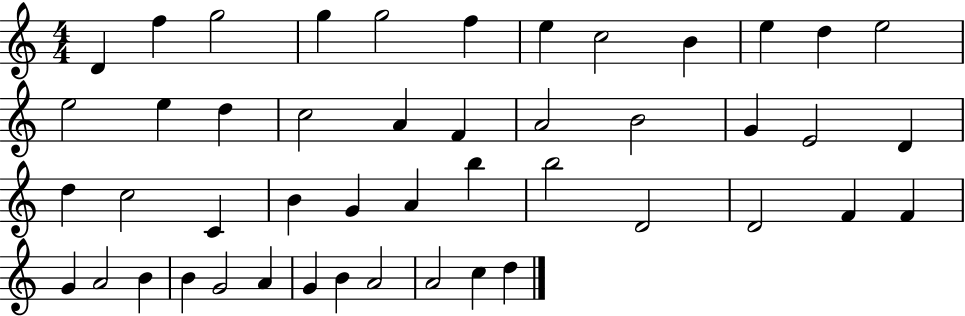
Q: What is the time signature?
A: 4/4